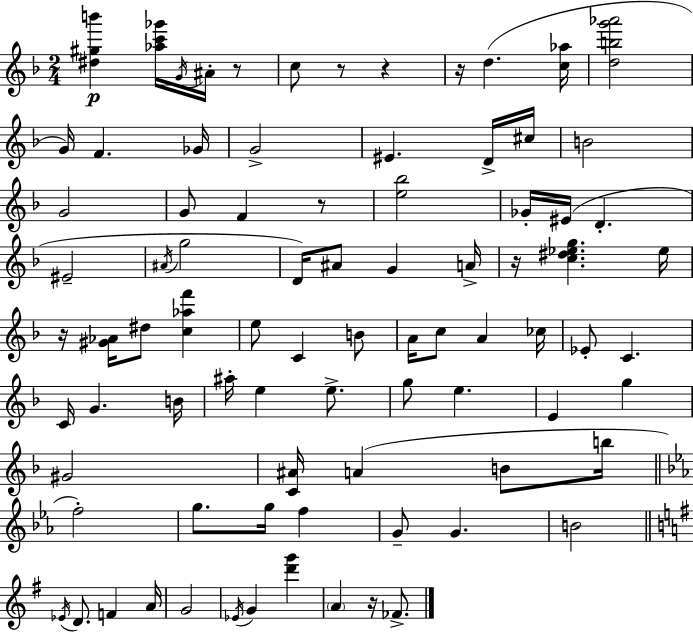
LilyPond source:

{
  \clef treble
  \numericTimeSignature
  \time 2/4
  \key d \minor
  <dis'' gis'' b'''>4\p <aes'' c''' ges'''>16 \acciaccatura { g'16 } ais'16-. r8 | c''8 r8 r4 | r16 d''4.( <c'' aes''>16 | <d'' b'' g''' aes'''>2 | \break g'16) f'4. ges'16 | g'2-> | eis'4. d'16-> cis''16 | b'2 | \break g'2 | g'8 f'4 r8 | <e'' bes''>2 | ges'16-. eis'16( d'4.-. | \break eis'2-- | \acciaccatura { ais'16 } g''2 | d'16) ais'8 g'4 a'16-> | r16 <c'' dis'' ees'' g''>4. ees''16 | \break r16 <gis' aes'>16 dis''8 <c'' aes'' f'''>4 | e''8 c'4 b'8 | a'16 c''8 a'4 ces''16 | ees'8-. c'4. | \break c'16 g'4. b'16 | ais''16-. e''4 e''8.-> | g''8 e''4. | e'4 g''4 | \break gis'2 | <c' ais'>16 a'4( b'8 b''16 | \bar "||" \break \key ees \major f''2-.) | g''8. g''16 f''4 | g'8-- g'4. | b'2 | \break \bar "||" \break \key g \major \acciaccatura { ees'16 } d'8. f'4 a'16 | g'2 | \acciaccatura { ees'16 } g'4 <d''' g'''>4 | \parenthesize a'4 r16 fes'8.-> | \break \bar "|."
}